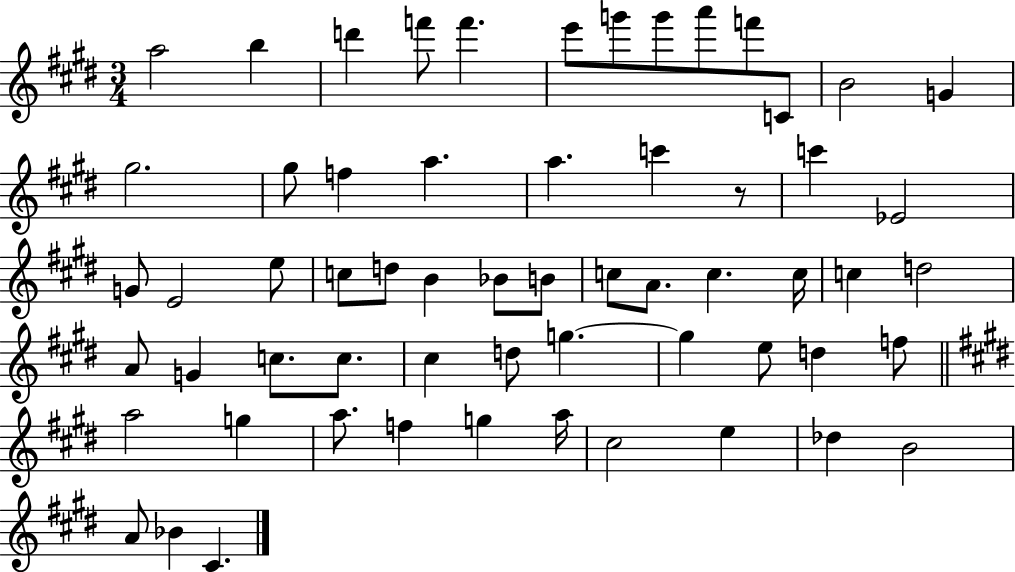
X:1
T:
M:3/4
L:1/8
K:E
a4 b2 | =d'2 =f' =f'3 | e' =g' =g' a' =f' =C | B4 =G2 |
g6 | g =f2 a3 | a3 =c'2 z | =c'2 _E4 |
=G E4 e | =c =d B2 _B =B | =c A3/2 =c3 =c/2 | =c2 =d4 |
A =G2 =c3/2 =c3/2 | c2 =d =g3- | =g2 e =d2 =f ||
K:E
a4 =g2 | a3/2 =f2 =g2 a/2 | c4 e2 | _d2 B4 |
A _B2 C3 |]